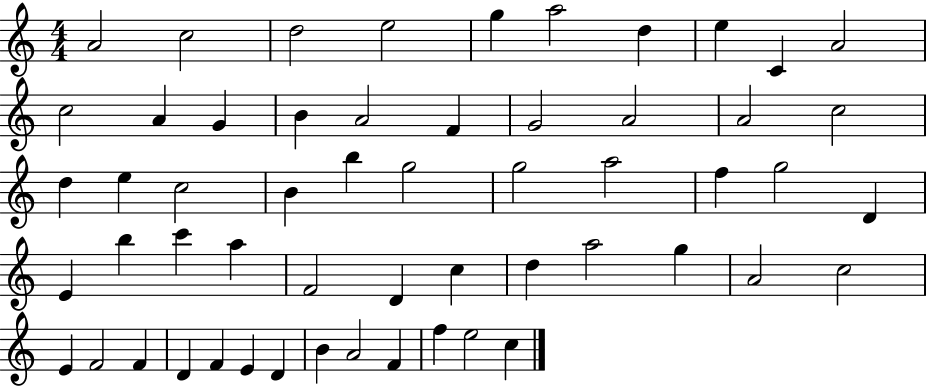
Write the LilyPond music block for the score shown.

{
  \clef treble
  \numericTimeSignature
  \time 4/4
  \key c \major
  a'2 c''2 | d''2 e''2 | g''4 a''2 d''4 | e''4 c'4 a'2 | \break c''2 a'4 g'4 | b'4 a'2 f'4 | g'2 a'2 | a'2 c''2 | \break d''4 e''4 c''2 | b'4 b''4 g''2 | g''2 a''2 | f''4 g''2 d'4 | \break e'4 b''4 c'''4 a''4 | f'2 d'4 c''4 | d''4 a''2 g''4 | a'2 c''2 | \break e'4 f'2 f'4 | d'4 f'4 e'4 d'4 | b'4 a'2 f'4 | f''4 e''2 c''4 | \break \bar "|."
}